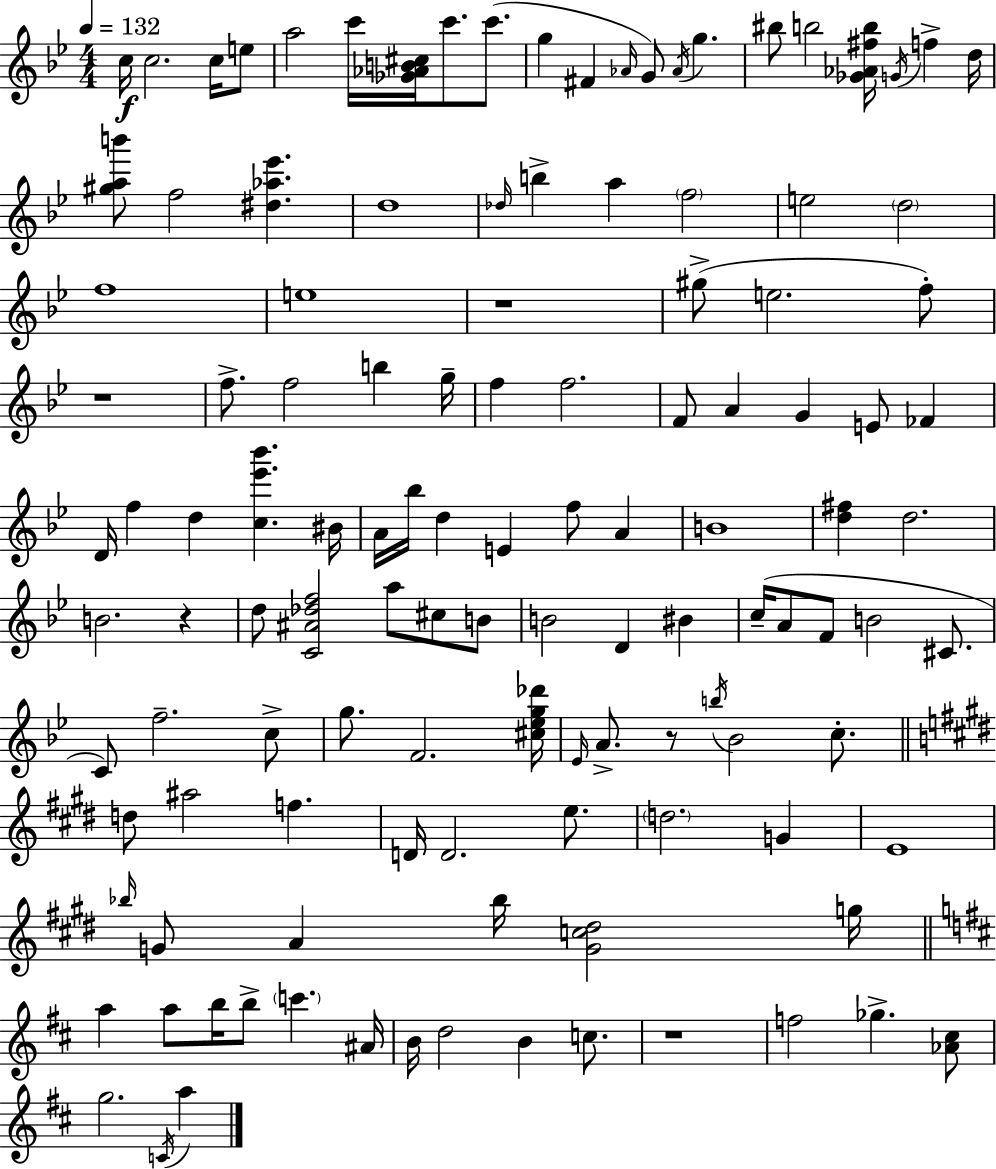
{
  \clef treble
  \numericTimeSignature
  \time 4/4
  \key bes \major
  \tempo 4 = 132
  c''16\f c''2. c''16 e''8 | a''2 c'''16 <ges' aes' b' cis''>16 c'''8. c'''8.( | g''4 fis'4 \grace { aes'16 } g'8) \acciaccatura { aes'16 } g''4. | bis''8 b''2 <ges' aes' fis'' b''>16 \acciaccatura { g'16 } f''4-> d''16 | \break <gis'' a'' b'''>8 f''2 <dis'' aes'' ees'''>4. | d''1 | \grace { des''16 } b''4-> a''4 \parenthesize f''2 | e''2 \parenthesize d''2 | \break f''1 | e''1 | r1 | gis''8->( e''2. f''8-.) | \break r1 | f''8.-> f''2 b''4 g''16-- | f''4 f''2. | f'8 a'4 g'4 e'8 fes'4 | \break d'16 f''4 d''4 <c'' ees''' bes'''>4. bis'16 | a'16 bes''16 d''4 e'4 f''8 a'4 | b'1 | <d'' fis''>4 d''2. | \break b'2. r4 | d''8 <c' ais' des'' f''>2 a''8 cis''8 b'8 | b'2 d'4 bis'4 | c''16--( a'8 f'8 b'2 cis'8. | \break c'8) f''2.-- c''8-> | g''8. f'2. <cis'' ees'' g'' des'''>16 | \grace { ees'16 } a'8.-> r8 \acciaccatura { b''16 } bes'2 c''8.-. | \bar "||" \break \key e \major d''8 ais''2 f''4. | d'16 d'2. e''8. | \parenthesize d''2. g'4 | e'1 | \break \grace { bes''16 } g'8 a'4 bes''16 <g' c'' dis''>2 g''16 | \bar "||" \break \key b \minor a''4 a''8 b''16 b''8-> \parenthesize c'''4. ais'16 | b'16 d''2 b'4 c''8. | r1 | f''2 ges''4.-> <aes' cis''>8 | \break g''2. \acciaccatura { c'16 } a''4 | \bar "|."
}